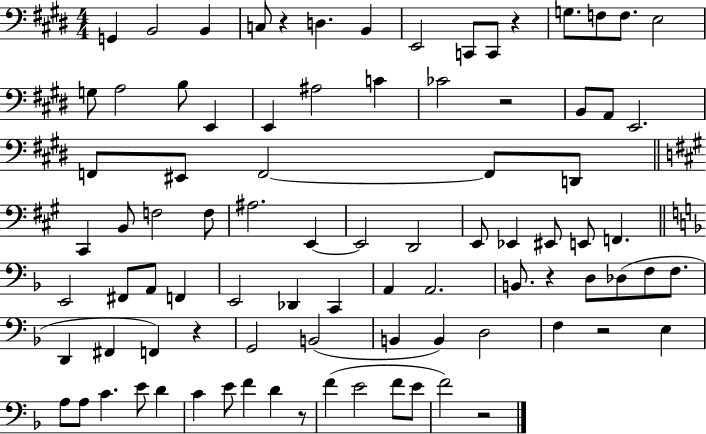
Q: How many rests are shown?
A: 8